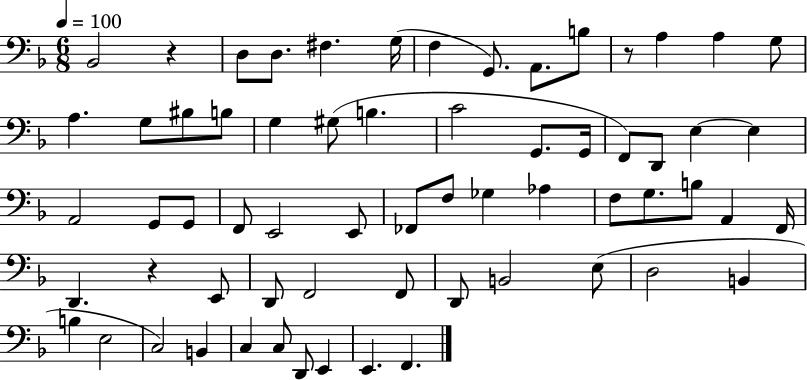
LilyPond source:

{
  \clef bass
  \numericTimeSignature
  \time 6/8
  \key f \major
  \tempo 4 = 100
  bes,2 r4 | d8 d8. fis4. g16( | f4 g,8.) a,8. b8 | r8 a4 a4 g8 | \break a4. g8 bis8 b8 | g4 gis8( b4. | c'2 g,8. g,16 | f,8) d,8 e4~ e4 | \break a,2 g,8 g,8 | f,8 e,2 e,8 | fes,8 f8 ges4 aes4 | f8 g8. b8 a,4 f,16 | \break d,4. r4 e,8 | d,8 f,2 f,8 | d,8 b,2 e8( | d2 b,4 | \break b4 e2 | c2) b,4 | c4 c8 d,8 e,4 | e,4. f,4. | \break \bar "|."
}